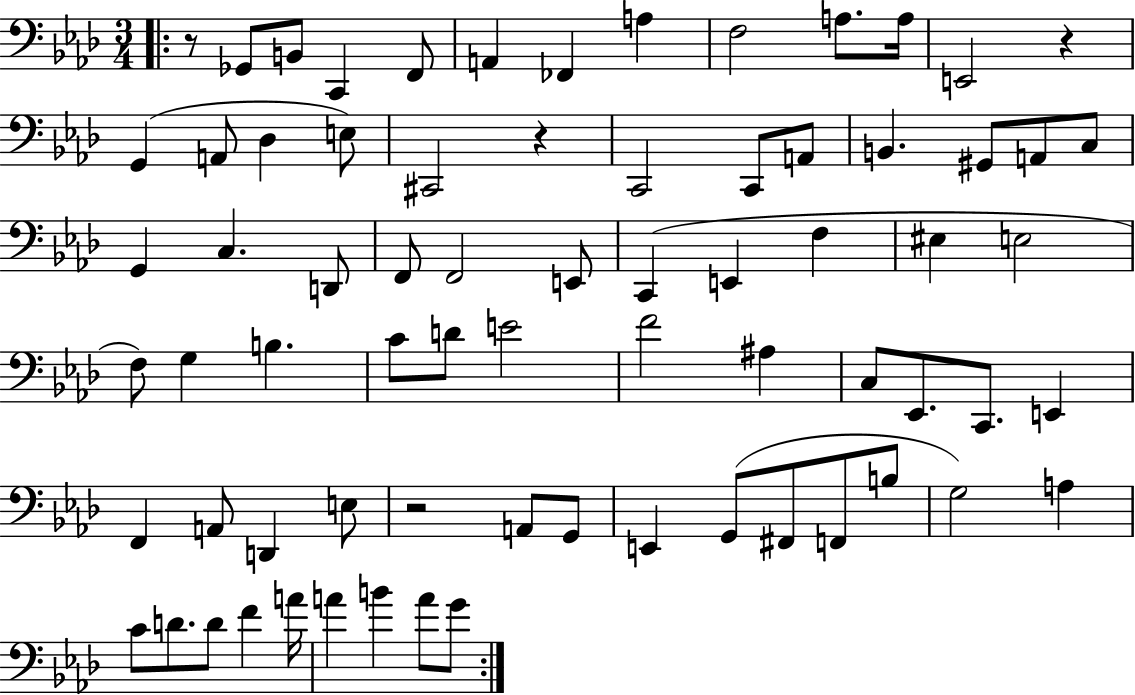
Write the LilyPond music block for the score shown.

{
  \clef bass
  \numericTimeSignature
  \time 3/4
  \key aes \major
  \repeat volta 2 { \bar ".|:" r8 ges,8 b,8 c,4 f,8 | a,4 fes,4 a4 | f2 a8. a16 | e,2 r4 | \break g,4( a,8 des4 e8) | cis,2 r4 | c,2 c,8 a,8 | b,4. gis,8 a,8 c8 | \break g,4 c4. d,8 | f,8 f,2 e,8 | c,4( e,4 f4 | eis4 e2 | \break f8) g4 b4. | c'8 d'8 e'2 | f'2 ais4 | c8 ees,8. c,8. e,4 | \break f,4 a,8 d,4 e8 | r2 a,8 g,8 | e,4 g,8( fis,8 f,8 b8 | g2) a4 | \break c'8 d'8. d'8 f'4 a'16 | a'4 b'4 a'8 g'8 | }
}